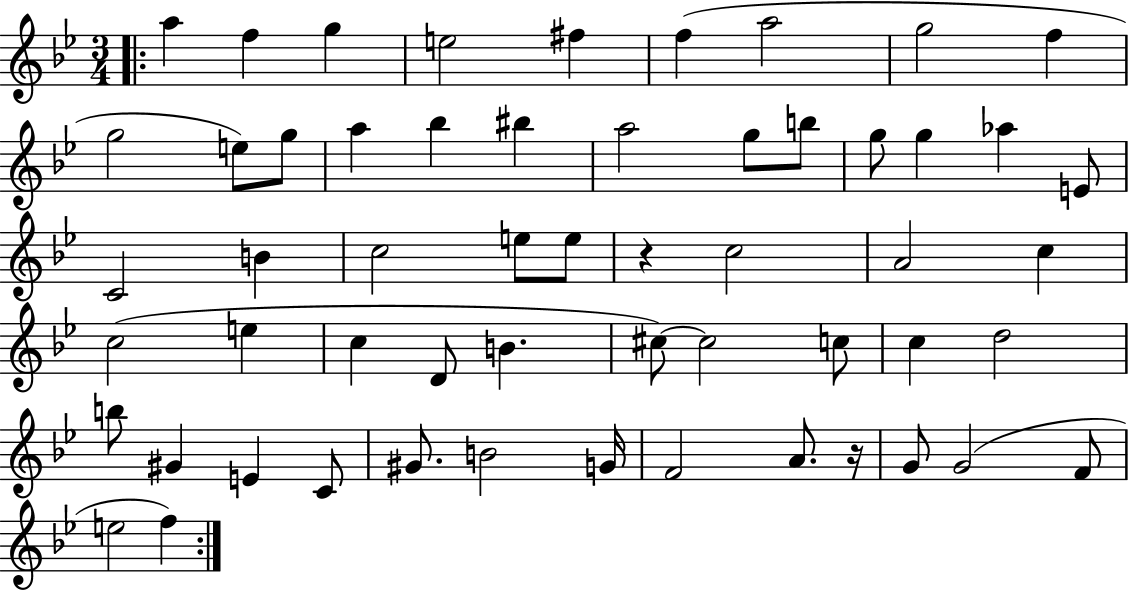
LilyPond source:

{
  \clef treble
  \numericTimeSignature
  \time 3/4
  \key bes \major
  \repeat volta 2 { \bar ".|:" a''4 f''4 g''4 | e''2 fis''4 | f''4( a''2 | g''2 f''4 | \break g''2 e''8) g''8 | a''4 bes''4 bis''4 | a''2 g''8 b''8 | g''8 g''4 aes''4 e'8 | \break c'2 b'4 | c''2 e''8 e''8 | r4 c''2 | a'2 c''4 | \break c''2( e''4 | c''4 d'8 b'4. | cis''8~) cis''2 c''8 | c''4 d''2 | \break b''8 gis'4 e'4 c'8 | gis'8. b'2 g'16 | f'2 a'8. r16 | g'8 g'2( f'8 | \break e''2 f''4) | }
}